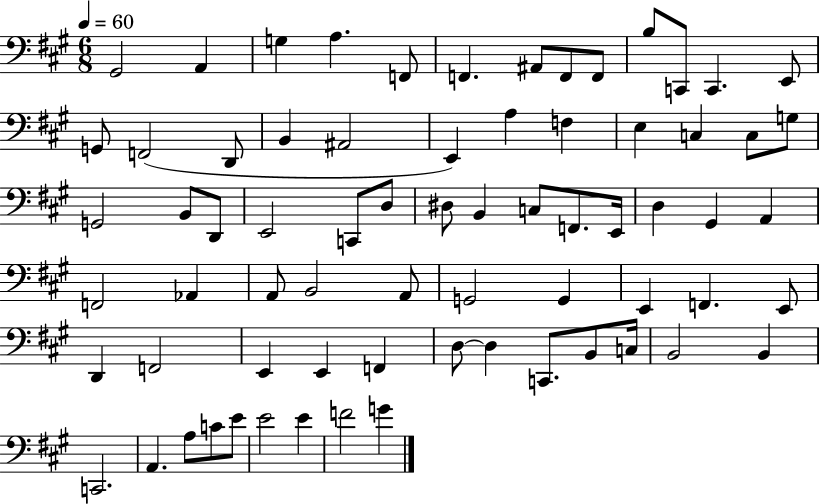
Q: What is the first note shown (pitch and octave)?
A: G#2